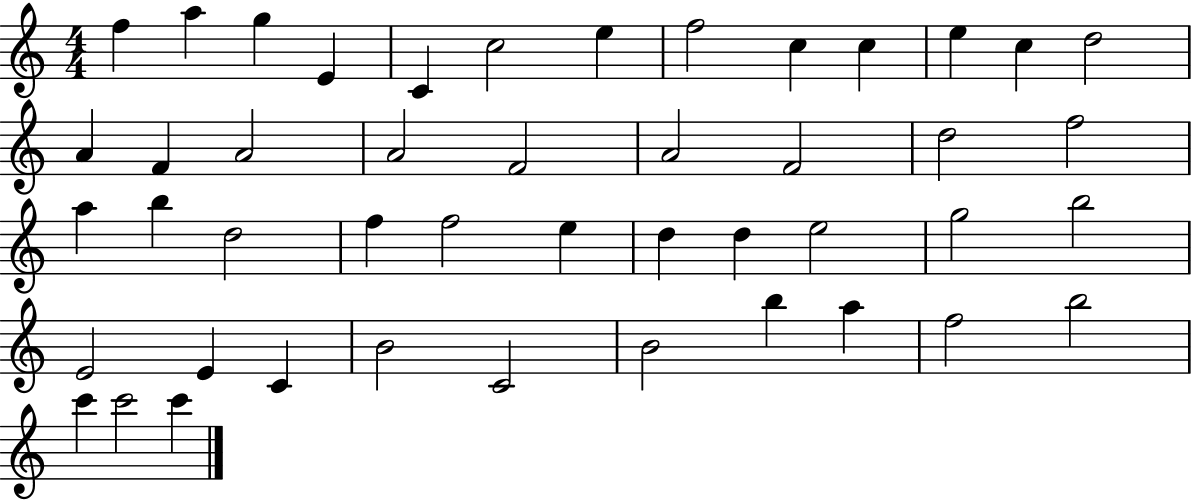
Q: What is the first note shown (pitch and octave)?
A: F5